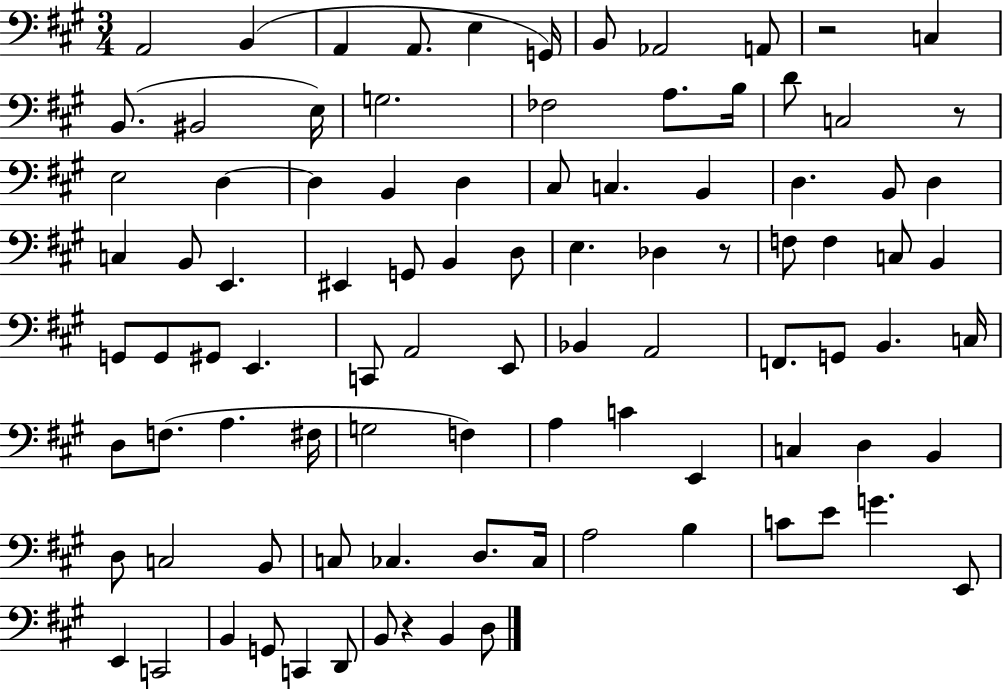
{
  \clef bass
  \numericTimeSignature
  \time 3/4
  \key a \major
  a,2 b,4( | a,4 a,8. e4 g,16) | b,8 aes,2 a,8 | r2 c4 | \break b,8.( bis,2 e16) | g2. | fes2 a8. b16 | d'8 c2 r8 | \break e2 d4~ | d4 b,4 d4 | cis8 c4. b,4 | d4. b,8 d4 | \break c4 b,8 e,4. | eis,4 g,8 b,4 d8 | e4. des4 r8 | f8 f4 c8 b,4 | \break g,8 g,8 gis,8 e,4. | c,8 a,2 e,8 | bes,4 a,2 | f,8. g,8 b,4. c16 | \break d8 f8.( a4. fis16 | g2 f4) | a4 c'4 e,4 | c4 d4 b,4 | \break d8 c2 b,8 | c8 ces4. d8. ces16 | a2 b4 | c'8 e'8 g'4. e,8 | \break e,4 c,2 | b,4 g,8 c,4 d,8 | b,8 r4 b,4 d8 | \bar "|."
}